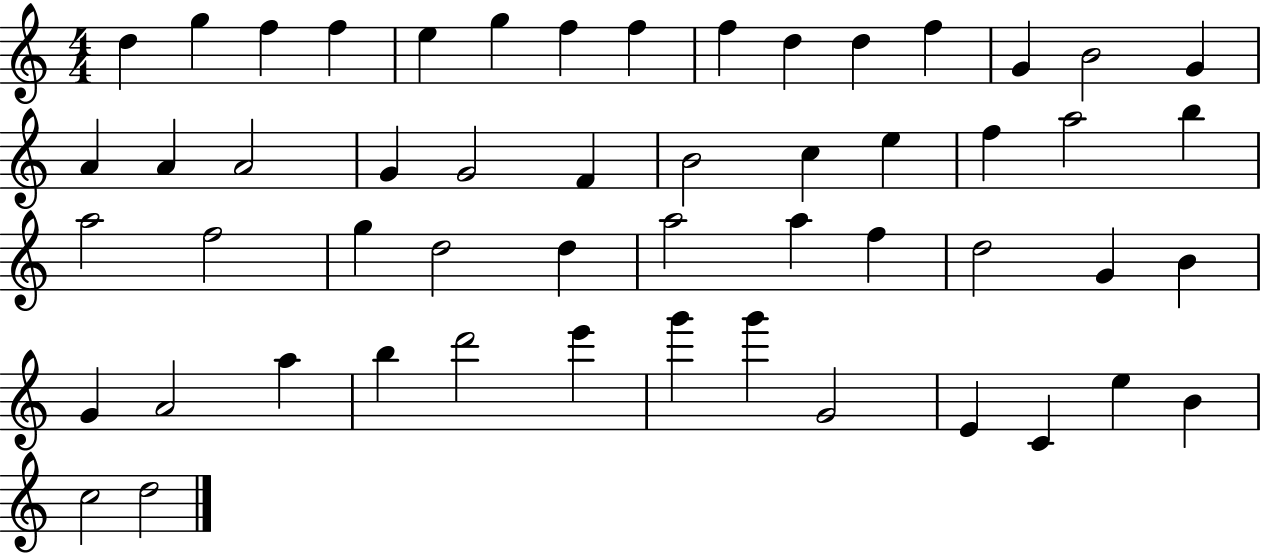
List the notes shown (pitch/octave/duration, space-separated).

D5/q G5/q F5/q F5/q E5/q G5/q F5/q F5/q F5/q D5/q D5/q F5/q G4/q B4/h G4/q A4/q A4/q A4/h G4/q G4/h F4/q B4/h C5/q E5/q F5/q A5/h B5/q A5/h F5/h G5/q D5/h D5/q A5/h A5/q F5/q D5/h G4/q B4/q G4/q A4/h A5/q B5/q D6/h E6/q G6/q G6/q G4/h E4/q C4/q E5/q B4/q C5/h D5/h